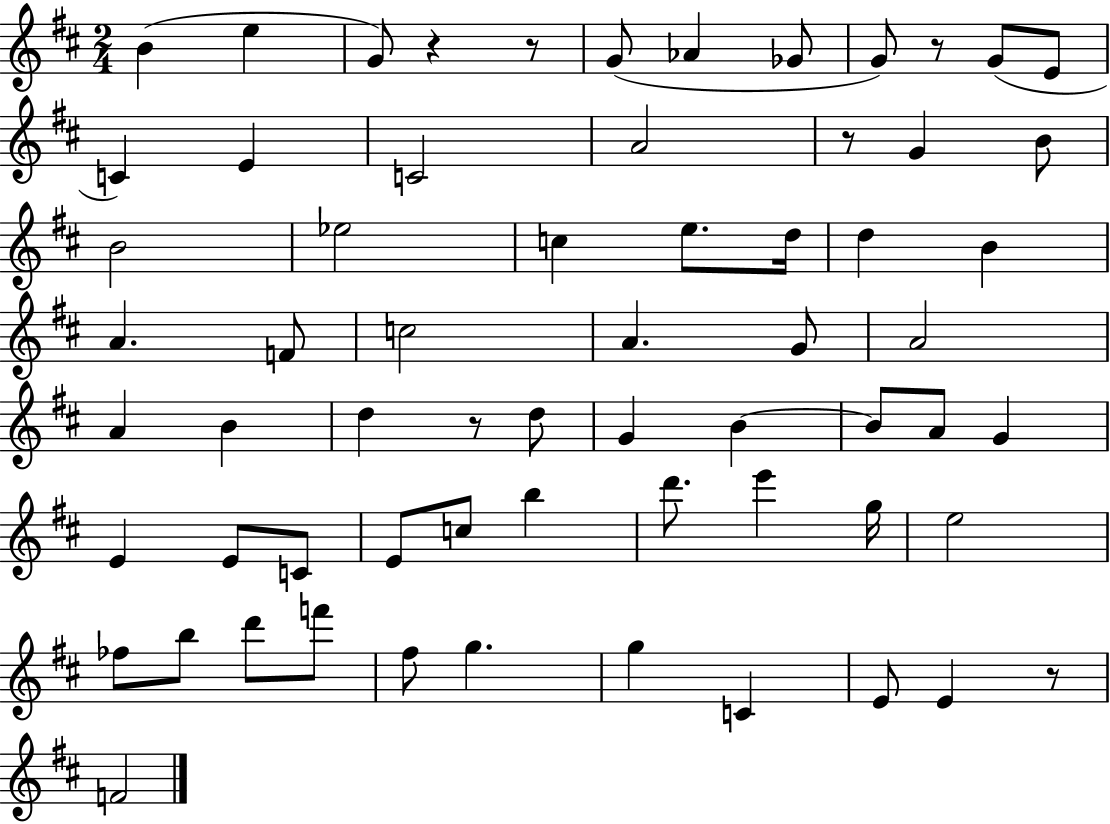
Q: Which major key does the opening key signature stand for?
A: D major